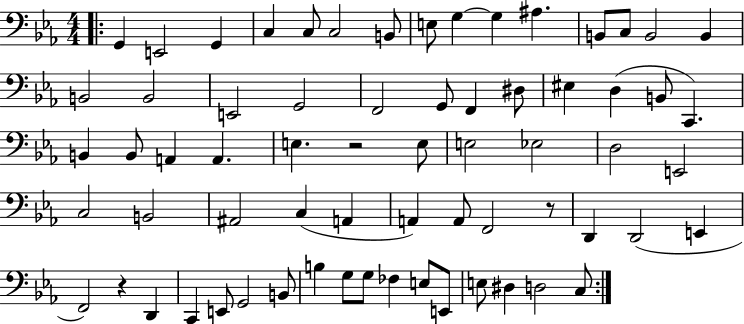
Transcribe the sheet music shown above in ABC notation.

X:1
T:
M:4/4
L:1/8
K:Eb clef=bass
|: G,,2 =E,,4 G,,2 | C,2 C, C,4 =B,, | =E, G,2- G,2 ^A,3 | =B,, C, =B,,4 =B,,2 |
=B,,4 =B,,4 | =E,,4 G,,4 | F,,4 G,, F,,2 ^D, | ^E,2 (D,2 =B,, C,,3) |
=B,,2 =B,, =A,,2 =A,,3 | =E,3 z4 =E, | =E,4 _E,4 | D,4 =E,,4 |
C,4 =B,,4 | ^A,,4 (C,2 =A,,2 | =A,,2) =A,, F,,4 z | D,,2 (D,,4 =E,,2 |
F,,4) z2 D,,2 | C,,2 =E,, G,,4 =B,, | =B,2 G, G, _F,2 =E, =E,, | =E, ^D,2 =D,4 C, :|